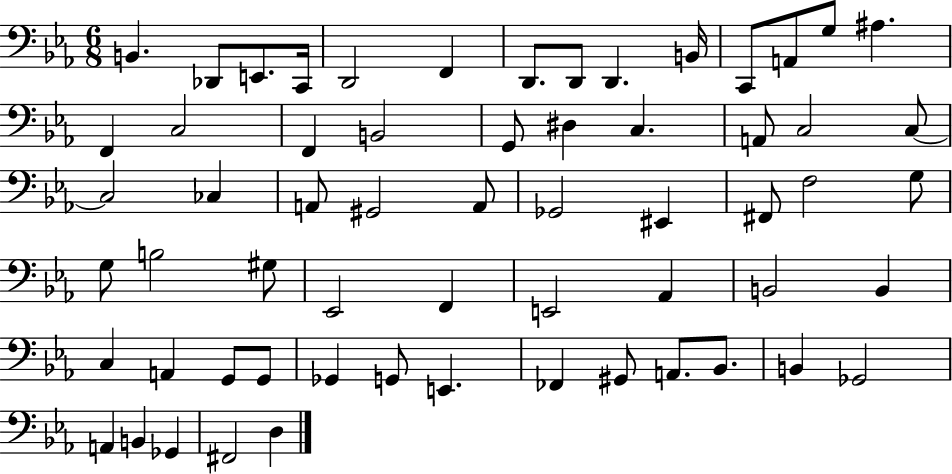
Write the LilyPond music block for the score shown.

{
  \clef bass
  \numericTimeSignature
  \time 6/8
  \key ees \major
  b,4. des,8 e,8. c,16 | d,2 f,4 | d,8. d,8 d,4. b,16 | c,8 a,8 g8 ais4. | \break f,4 c2 | f,4 b,2 | g,8 dis4 c4. | a,8 c2 c8~ | \break c2 ces4 | a,8 gis,2 a,8 | ges,2 eis,4 | fis,8 f2 g8 | \break g8 b2 gis8 | ees,2 f,4 | e,2 aes,4 | b,2 b,4 | \break c4 a,4 g,8 g,8 | ges,4 g,8 e,4. | fes,4 gis,8 a,8. bes,8. | b,4 ges,2 | \break a,4 b,4 ges,4 | fis,2 d4 | \bar "|."
}